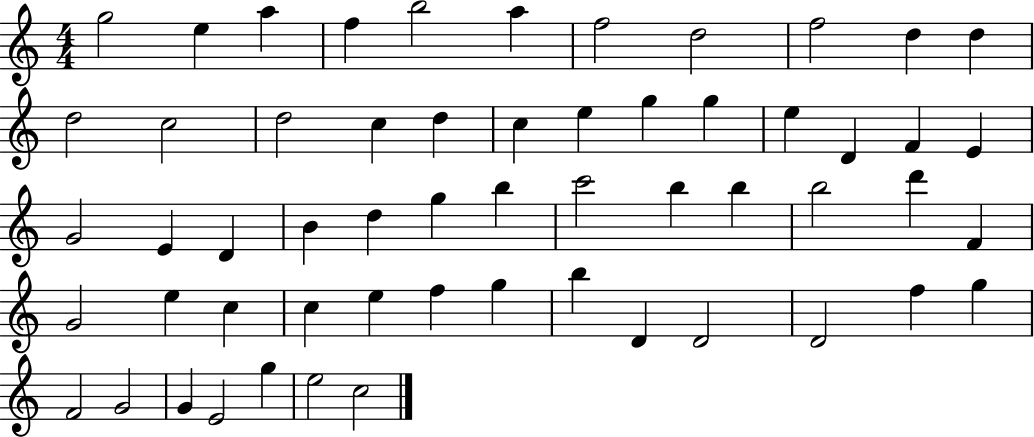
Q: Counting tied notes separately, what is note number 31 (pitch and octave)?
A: B5